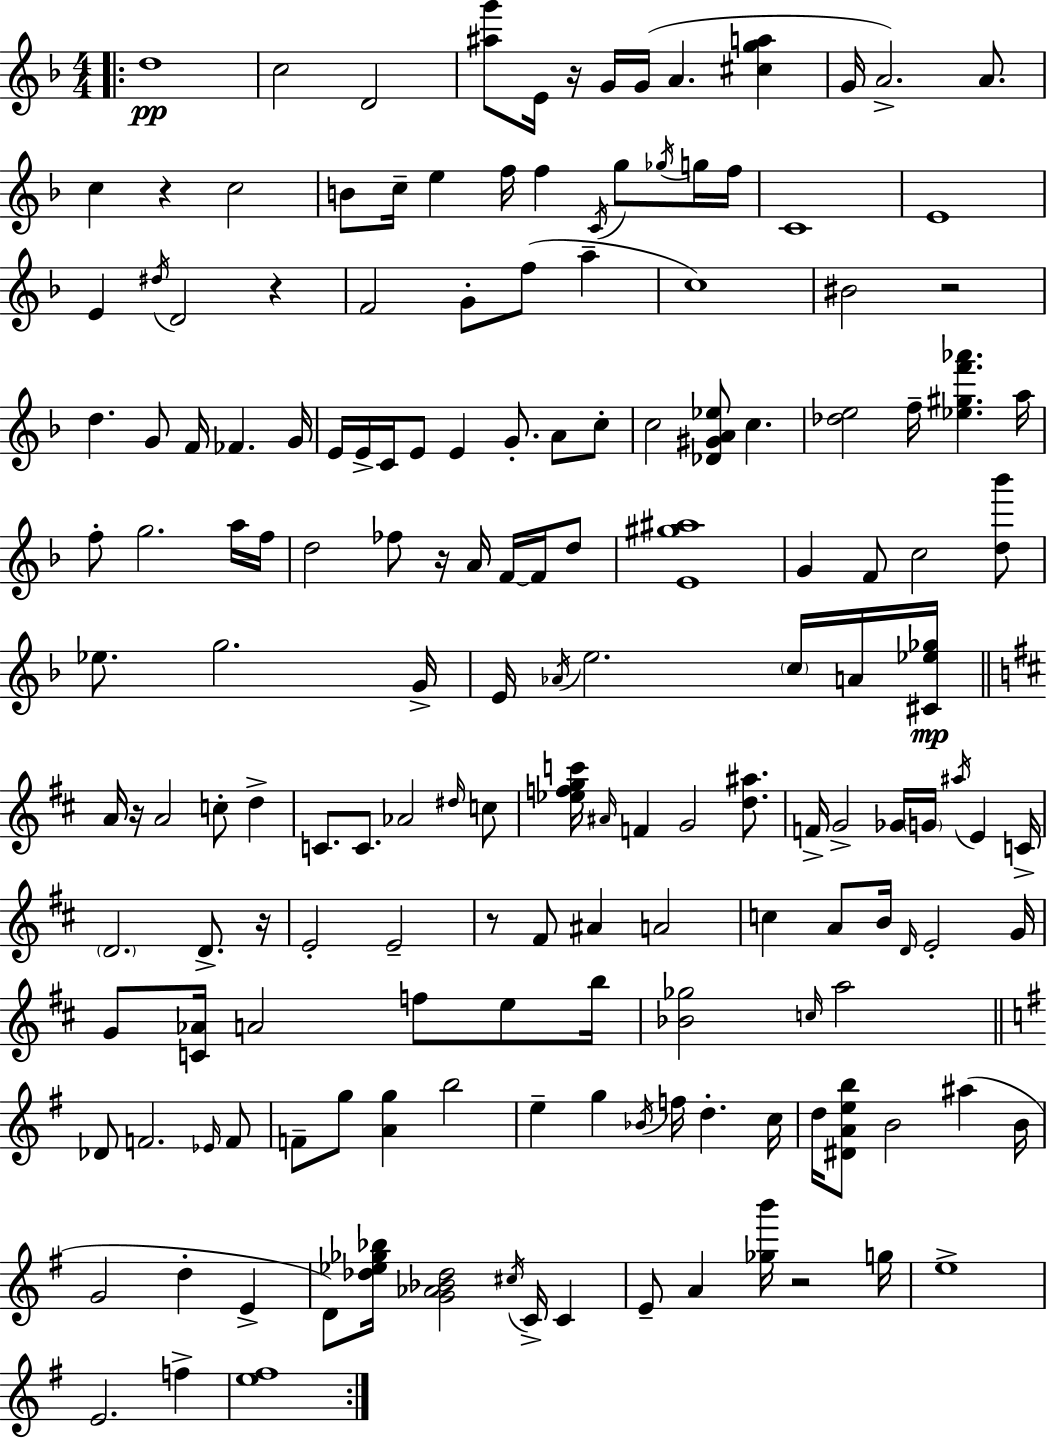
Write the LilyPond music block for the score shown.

{
  \clef treble
  \numericTimeSignature
  \time 4/4
  \key d \minor
  \repeat volta 2 { \bar ".|:" d''1\pp | c''2 d'2 | <ais'' g'''>8 e'16 r16 g'16 g'16( a'4. <cis'' g'' a''>4 | g'16 a'2.->) a'8. | \break c''4 r4 c''2 | b'8 c''16-- e''4 f''16 f''4 \acciaccatura { c'16 } g''8 \acciaccatura { ges''16 } g''16 f''16 | c'1 | e'1 | \break e'4 \acciaccatura { dis''16 } d'2 r4 | f'2 g'8-. f''8( a''4-- | c''1) | bis'2 r2 | \break d''4. g'8 f'16 fes'4. g'16 | e'16 e'16-> c'16 e'8 e'4 g'8.-. a'8 c''8-. | c''2 <des' gis' a' ees''>8 c''4. | <des'' e''>2 f''16-- <ees'' gis'' f''' aes'''>4. a''16 | \break f''8-. g''2. a''16 f''16 | d''2 fes''8 r16 a'16 f'16~ f'16 d''8 | <e' gis'' ais''>1 | g'4 f'8 c''2 <d'' bes'''>8 | \break ees''8. g''2. g'16-> | e'16 \acciaccatura { aes'16 } e''2. \parenthesize c''16 a'16 <cis' ees'' ges''>16\mp | \bar "||" \break \key d \major a'16 r16 a'2 c''8-. d''4-> | c'8. c'8. aes'2 \grace { dis''16 } c''8 | <ees'' f'' g'' c'''>16 \grace { ais'16 } f'4 g'2 <d'' ais''>8. | f'16-> g'2-> ges'16 \parenthesize g'16 \acciaccatura { ais''16 } e'4 c'16-> | \break \parenthesize d'2. d'8.-> r16 | e'2-. e'2-- | r8 fis'8 ais'4 a'2 | c''4 a'8 b'16 \grace { d'16 } e'2-. g'16 | \break g'8 <c' aes'>16 a'2 f''8 e''8 b''16 | <bes' ges''>2 \grace { c''16 } a''2 | \bar "||" \break \key e \minor des'8 f'2. \grace { ees'16 } f'8 | f'8-- g''8 <a' g''>4 b''2 | e''4-- g''4 \acciaccatura { bes'16 } f''16 d''4.-. c''16 | d''16 <dis' a' e'' b''>8 b'2 ais''4( b'16 | \break g'2 d''4-. e'4-> | d'8) <des'' ees'' ges'' bes''>16 <g' aes' bes' des''>2 \acciaccatura { cis''16 } c'16-> c'4 | e'8-- a'4 <ges'' b'''>16 r2 g''16 | e''1-> | \break e'2. f''4-> | <e'' fis''>1 | }
}